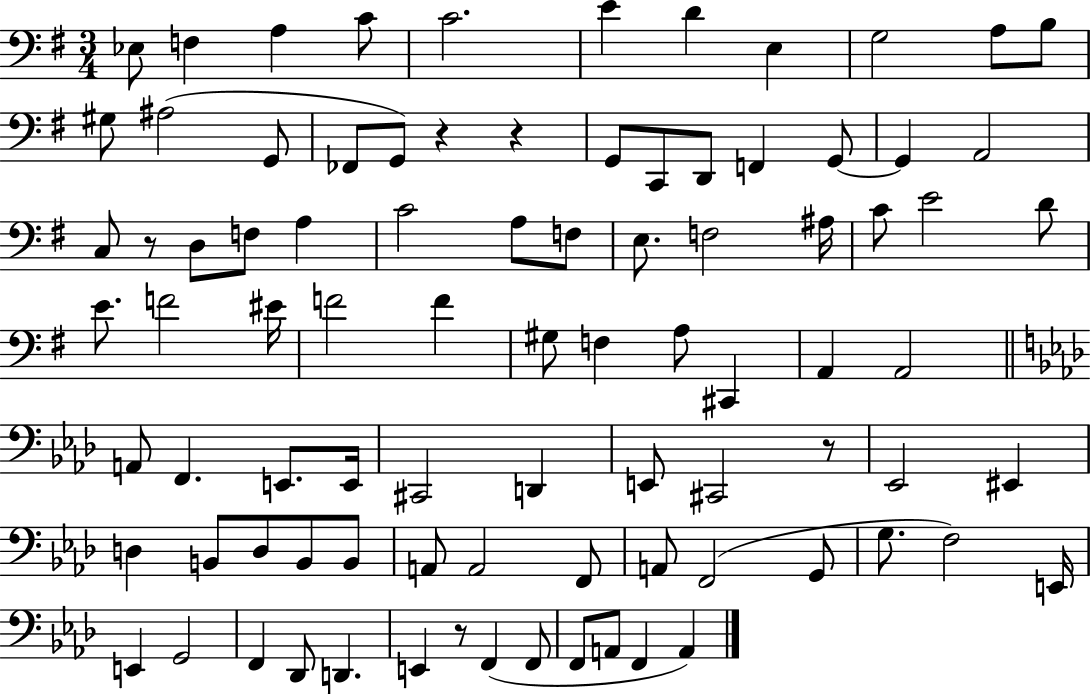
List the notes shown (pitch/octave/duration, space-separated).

Eb3/e F3/q A3/q C4/e C4/h. E4/q D4/q E3/q G3/h A3/e B3/e G#3/e A#3/h G2/e Fb2/e G2/e R/q R/q G2/e C2/e D2/e F2/q G2/e G2/q A2/h C3/e R/e D3/e F3/e A3/q C4/h A3/e F3/e E3/e. F3/h A#3/s C4/e E4/h D4/e E4/e. F4/h E#4/s F4/h F4/q G#3/e F3/q A3/e C#2/q A2/q A2/h A2/e F2/q. E2/e. E2/s C#2/h D2/q E2/e C#2/h R/e Eb2/h E#2/q D3/q B2/e D3/e B2/e B2/e A2/e A2/h F2/e A2/e F2/h G2/e G3/e. F3/h E2/s E2/q G2/h F2/q Db2/e D2/q. E2/q R/e F2/q F2/e F2/e A2/e F2/q A2/q